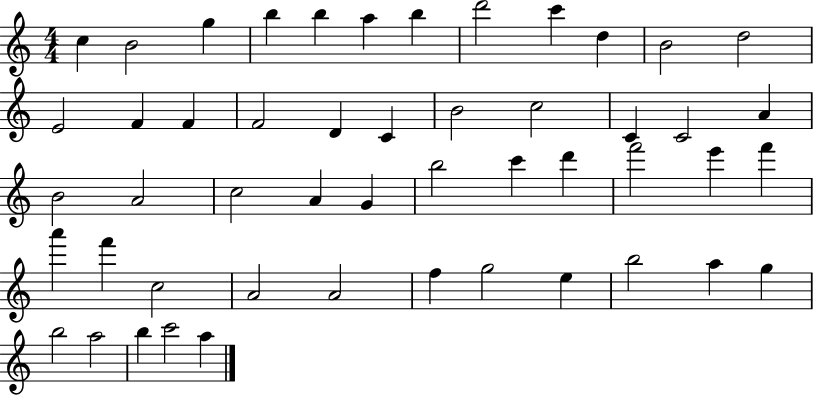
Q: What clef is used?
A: treble